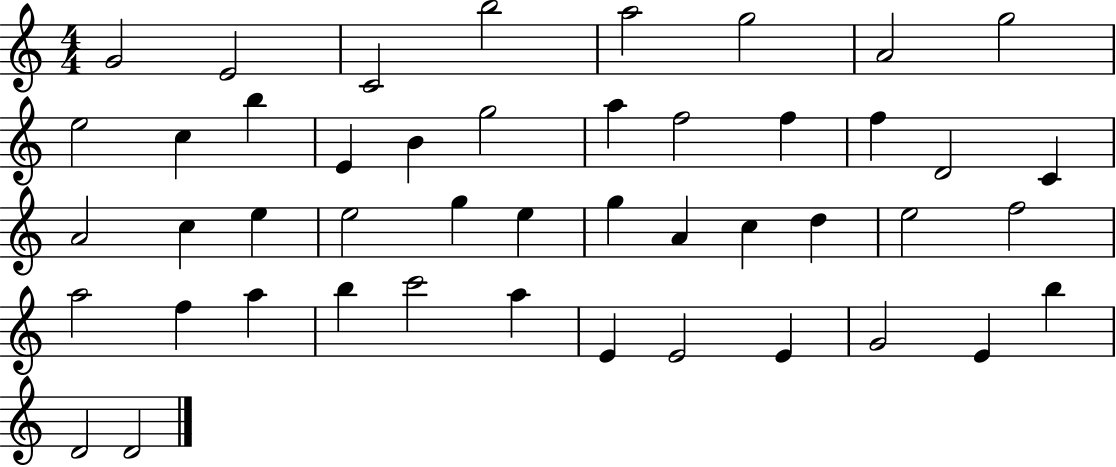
{
  \clef treble
  \numericTimeSignature
  \time 4/4
  \key c \major
  g'2 e'2 | c'2 b''2 | a''2 g''2 | a'2 g''2 | \break e''2 c''4 b''4 | e'4 b'4 g''2 | a''4 f''2 f''4 | f''4 d'2 c'4 | \break a'2 c''4 e''4 | e''2 g''4 e''4 | g''4 a'4 c''4 d''4 | e''2 f''2 | \break a''2 f''4 a''4 | b''4 c'''2 a''4 | e'4 e'2 e'4 | g'2 e'4 b''4 | \break d'2 d'2 | \bar "|."
}